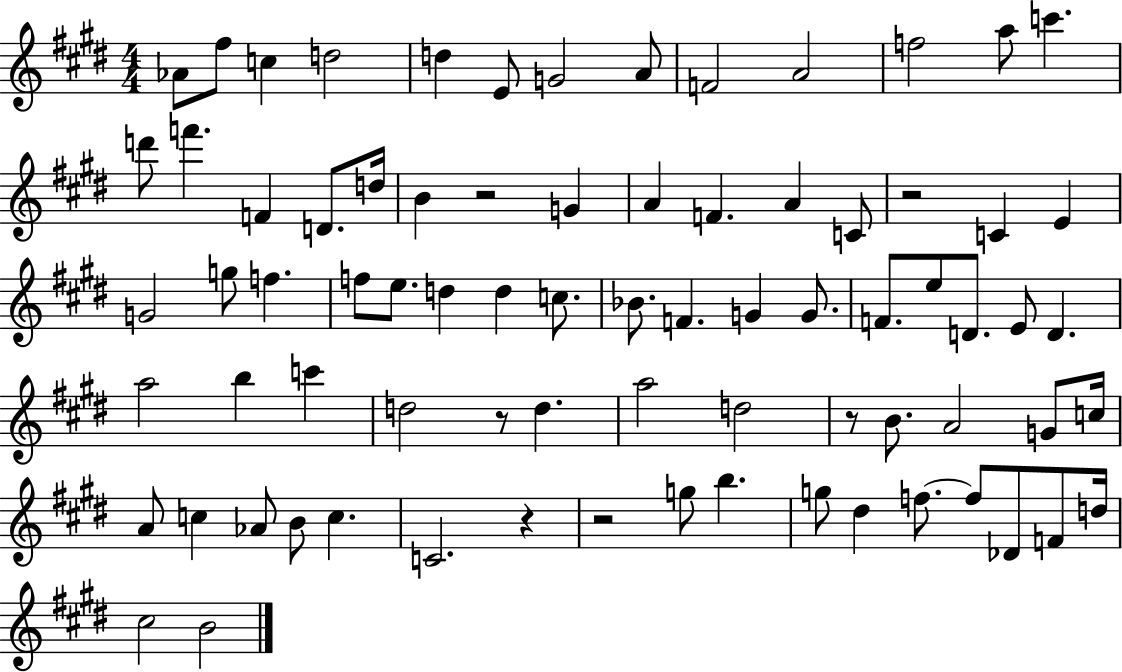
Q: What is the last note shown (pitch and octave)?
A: B4